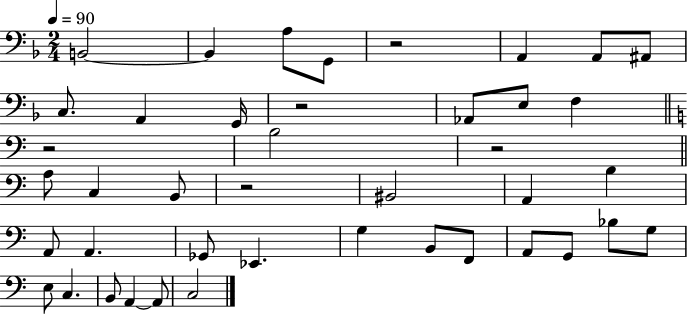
B2/h B2/q A3/e G2/e R/h A2/q A2/e A#2/e C3/e. A2/q G2/s R/h Ab2/e E3/e F3/q R/h B3/h R/h A3/e C3/q B2/e R/h B#2/h A2/q B3/q A2/e A2/q. Gb2/e Eb2/q. G3/q B2/e F2/e A2/e G2/e Bb3/e G3/e E3/e C3/q. B2/e A2/q A2/e C3/h